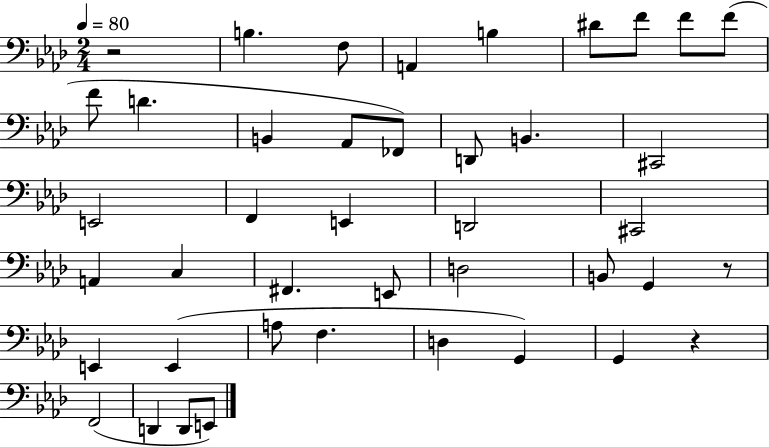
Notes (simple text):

R/h B3/q. F3/e A2/q B3/q D#4/e F4/e F4/e F4/e F4/e D4/q. B2/q Ab2/e Fb2/e D2/e B2/q. C#2/h E2/h F2/q E2/q D2/h C#2/h A2/q C3/q F#2/q. E2/e D3/h B2/e G2/q R/e E2/q E2/q A3/e F3/q. D3/q G2/q G2/q R/q F2/h D2/q D2/e E2/e